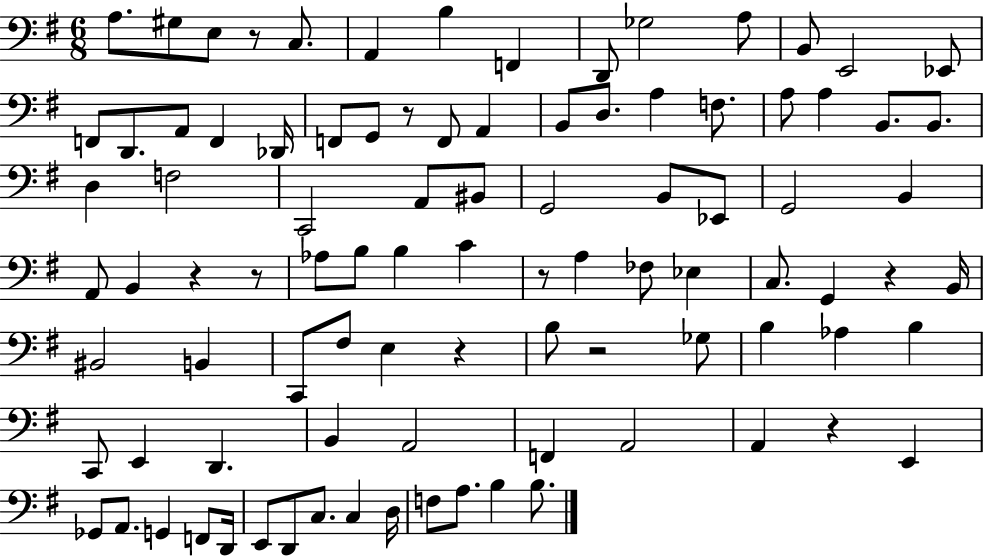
{
  \clef bass
  \numericTimeSignature
  \time 6/8
  \key g \major
  a8. gis8 e8 r8 c8. | a,4 b4 f,4 | d,8 ges2 a8 | b,8 e,2 ees,8 | \break f,8 d,8. a,8 f,4 des,16 | f,8 g,8 r8 f,8 a,4 | b,8 d8. a4 f8. | a8 a4 b,8. b,8. | \break d4 f2 | c,2 a,8 bis,8 | g,2 b,8 ees,8 | g,2 b,4 | \break a,8 b,4 r4 r8 | aes8 b8 b4 c'4 | r8 a4 fes8 ees4 | c8. g,4 r4 b,16 | \break bis,2 b,4 | c,8 fis8 e4 r4 | b8 r2 ges8 | b4 aes4 b4 | \break c,8 e,4 d,4. | b,4 a,2 | f,4 a,2 | a,4 r4 e,4 | \break ges,8 a,8. g,4 f,8 d,16 | e,8 d,8 c8. c4 d16 | f8 a8. b4 b8. | \bar "|."
}